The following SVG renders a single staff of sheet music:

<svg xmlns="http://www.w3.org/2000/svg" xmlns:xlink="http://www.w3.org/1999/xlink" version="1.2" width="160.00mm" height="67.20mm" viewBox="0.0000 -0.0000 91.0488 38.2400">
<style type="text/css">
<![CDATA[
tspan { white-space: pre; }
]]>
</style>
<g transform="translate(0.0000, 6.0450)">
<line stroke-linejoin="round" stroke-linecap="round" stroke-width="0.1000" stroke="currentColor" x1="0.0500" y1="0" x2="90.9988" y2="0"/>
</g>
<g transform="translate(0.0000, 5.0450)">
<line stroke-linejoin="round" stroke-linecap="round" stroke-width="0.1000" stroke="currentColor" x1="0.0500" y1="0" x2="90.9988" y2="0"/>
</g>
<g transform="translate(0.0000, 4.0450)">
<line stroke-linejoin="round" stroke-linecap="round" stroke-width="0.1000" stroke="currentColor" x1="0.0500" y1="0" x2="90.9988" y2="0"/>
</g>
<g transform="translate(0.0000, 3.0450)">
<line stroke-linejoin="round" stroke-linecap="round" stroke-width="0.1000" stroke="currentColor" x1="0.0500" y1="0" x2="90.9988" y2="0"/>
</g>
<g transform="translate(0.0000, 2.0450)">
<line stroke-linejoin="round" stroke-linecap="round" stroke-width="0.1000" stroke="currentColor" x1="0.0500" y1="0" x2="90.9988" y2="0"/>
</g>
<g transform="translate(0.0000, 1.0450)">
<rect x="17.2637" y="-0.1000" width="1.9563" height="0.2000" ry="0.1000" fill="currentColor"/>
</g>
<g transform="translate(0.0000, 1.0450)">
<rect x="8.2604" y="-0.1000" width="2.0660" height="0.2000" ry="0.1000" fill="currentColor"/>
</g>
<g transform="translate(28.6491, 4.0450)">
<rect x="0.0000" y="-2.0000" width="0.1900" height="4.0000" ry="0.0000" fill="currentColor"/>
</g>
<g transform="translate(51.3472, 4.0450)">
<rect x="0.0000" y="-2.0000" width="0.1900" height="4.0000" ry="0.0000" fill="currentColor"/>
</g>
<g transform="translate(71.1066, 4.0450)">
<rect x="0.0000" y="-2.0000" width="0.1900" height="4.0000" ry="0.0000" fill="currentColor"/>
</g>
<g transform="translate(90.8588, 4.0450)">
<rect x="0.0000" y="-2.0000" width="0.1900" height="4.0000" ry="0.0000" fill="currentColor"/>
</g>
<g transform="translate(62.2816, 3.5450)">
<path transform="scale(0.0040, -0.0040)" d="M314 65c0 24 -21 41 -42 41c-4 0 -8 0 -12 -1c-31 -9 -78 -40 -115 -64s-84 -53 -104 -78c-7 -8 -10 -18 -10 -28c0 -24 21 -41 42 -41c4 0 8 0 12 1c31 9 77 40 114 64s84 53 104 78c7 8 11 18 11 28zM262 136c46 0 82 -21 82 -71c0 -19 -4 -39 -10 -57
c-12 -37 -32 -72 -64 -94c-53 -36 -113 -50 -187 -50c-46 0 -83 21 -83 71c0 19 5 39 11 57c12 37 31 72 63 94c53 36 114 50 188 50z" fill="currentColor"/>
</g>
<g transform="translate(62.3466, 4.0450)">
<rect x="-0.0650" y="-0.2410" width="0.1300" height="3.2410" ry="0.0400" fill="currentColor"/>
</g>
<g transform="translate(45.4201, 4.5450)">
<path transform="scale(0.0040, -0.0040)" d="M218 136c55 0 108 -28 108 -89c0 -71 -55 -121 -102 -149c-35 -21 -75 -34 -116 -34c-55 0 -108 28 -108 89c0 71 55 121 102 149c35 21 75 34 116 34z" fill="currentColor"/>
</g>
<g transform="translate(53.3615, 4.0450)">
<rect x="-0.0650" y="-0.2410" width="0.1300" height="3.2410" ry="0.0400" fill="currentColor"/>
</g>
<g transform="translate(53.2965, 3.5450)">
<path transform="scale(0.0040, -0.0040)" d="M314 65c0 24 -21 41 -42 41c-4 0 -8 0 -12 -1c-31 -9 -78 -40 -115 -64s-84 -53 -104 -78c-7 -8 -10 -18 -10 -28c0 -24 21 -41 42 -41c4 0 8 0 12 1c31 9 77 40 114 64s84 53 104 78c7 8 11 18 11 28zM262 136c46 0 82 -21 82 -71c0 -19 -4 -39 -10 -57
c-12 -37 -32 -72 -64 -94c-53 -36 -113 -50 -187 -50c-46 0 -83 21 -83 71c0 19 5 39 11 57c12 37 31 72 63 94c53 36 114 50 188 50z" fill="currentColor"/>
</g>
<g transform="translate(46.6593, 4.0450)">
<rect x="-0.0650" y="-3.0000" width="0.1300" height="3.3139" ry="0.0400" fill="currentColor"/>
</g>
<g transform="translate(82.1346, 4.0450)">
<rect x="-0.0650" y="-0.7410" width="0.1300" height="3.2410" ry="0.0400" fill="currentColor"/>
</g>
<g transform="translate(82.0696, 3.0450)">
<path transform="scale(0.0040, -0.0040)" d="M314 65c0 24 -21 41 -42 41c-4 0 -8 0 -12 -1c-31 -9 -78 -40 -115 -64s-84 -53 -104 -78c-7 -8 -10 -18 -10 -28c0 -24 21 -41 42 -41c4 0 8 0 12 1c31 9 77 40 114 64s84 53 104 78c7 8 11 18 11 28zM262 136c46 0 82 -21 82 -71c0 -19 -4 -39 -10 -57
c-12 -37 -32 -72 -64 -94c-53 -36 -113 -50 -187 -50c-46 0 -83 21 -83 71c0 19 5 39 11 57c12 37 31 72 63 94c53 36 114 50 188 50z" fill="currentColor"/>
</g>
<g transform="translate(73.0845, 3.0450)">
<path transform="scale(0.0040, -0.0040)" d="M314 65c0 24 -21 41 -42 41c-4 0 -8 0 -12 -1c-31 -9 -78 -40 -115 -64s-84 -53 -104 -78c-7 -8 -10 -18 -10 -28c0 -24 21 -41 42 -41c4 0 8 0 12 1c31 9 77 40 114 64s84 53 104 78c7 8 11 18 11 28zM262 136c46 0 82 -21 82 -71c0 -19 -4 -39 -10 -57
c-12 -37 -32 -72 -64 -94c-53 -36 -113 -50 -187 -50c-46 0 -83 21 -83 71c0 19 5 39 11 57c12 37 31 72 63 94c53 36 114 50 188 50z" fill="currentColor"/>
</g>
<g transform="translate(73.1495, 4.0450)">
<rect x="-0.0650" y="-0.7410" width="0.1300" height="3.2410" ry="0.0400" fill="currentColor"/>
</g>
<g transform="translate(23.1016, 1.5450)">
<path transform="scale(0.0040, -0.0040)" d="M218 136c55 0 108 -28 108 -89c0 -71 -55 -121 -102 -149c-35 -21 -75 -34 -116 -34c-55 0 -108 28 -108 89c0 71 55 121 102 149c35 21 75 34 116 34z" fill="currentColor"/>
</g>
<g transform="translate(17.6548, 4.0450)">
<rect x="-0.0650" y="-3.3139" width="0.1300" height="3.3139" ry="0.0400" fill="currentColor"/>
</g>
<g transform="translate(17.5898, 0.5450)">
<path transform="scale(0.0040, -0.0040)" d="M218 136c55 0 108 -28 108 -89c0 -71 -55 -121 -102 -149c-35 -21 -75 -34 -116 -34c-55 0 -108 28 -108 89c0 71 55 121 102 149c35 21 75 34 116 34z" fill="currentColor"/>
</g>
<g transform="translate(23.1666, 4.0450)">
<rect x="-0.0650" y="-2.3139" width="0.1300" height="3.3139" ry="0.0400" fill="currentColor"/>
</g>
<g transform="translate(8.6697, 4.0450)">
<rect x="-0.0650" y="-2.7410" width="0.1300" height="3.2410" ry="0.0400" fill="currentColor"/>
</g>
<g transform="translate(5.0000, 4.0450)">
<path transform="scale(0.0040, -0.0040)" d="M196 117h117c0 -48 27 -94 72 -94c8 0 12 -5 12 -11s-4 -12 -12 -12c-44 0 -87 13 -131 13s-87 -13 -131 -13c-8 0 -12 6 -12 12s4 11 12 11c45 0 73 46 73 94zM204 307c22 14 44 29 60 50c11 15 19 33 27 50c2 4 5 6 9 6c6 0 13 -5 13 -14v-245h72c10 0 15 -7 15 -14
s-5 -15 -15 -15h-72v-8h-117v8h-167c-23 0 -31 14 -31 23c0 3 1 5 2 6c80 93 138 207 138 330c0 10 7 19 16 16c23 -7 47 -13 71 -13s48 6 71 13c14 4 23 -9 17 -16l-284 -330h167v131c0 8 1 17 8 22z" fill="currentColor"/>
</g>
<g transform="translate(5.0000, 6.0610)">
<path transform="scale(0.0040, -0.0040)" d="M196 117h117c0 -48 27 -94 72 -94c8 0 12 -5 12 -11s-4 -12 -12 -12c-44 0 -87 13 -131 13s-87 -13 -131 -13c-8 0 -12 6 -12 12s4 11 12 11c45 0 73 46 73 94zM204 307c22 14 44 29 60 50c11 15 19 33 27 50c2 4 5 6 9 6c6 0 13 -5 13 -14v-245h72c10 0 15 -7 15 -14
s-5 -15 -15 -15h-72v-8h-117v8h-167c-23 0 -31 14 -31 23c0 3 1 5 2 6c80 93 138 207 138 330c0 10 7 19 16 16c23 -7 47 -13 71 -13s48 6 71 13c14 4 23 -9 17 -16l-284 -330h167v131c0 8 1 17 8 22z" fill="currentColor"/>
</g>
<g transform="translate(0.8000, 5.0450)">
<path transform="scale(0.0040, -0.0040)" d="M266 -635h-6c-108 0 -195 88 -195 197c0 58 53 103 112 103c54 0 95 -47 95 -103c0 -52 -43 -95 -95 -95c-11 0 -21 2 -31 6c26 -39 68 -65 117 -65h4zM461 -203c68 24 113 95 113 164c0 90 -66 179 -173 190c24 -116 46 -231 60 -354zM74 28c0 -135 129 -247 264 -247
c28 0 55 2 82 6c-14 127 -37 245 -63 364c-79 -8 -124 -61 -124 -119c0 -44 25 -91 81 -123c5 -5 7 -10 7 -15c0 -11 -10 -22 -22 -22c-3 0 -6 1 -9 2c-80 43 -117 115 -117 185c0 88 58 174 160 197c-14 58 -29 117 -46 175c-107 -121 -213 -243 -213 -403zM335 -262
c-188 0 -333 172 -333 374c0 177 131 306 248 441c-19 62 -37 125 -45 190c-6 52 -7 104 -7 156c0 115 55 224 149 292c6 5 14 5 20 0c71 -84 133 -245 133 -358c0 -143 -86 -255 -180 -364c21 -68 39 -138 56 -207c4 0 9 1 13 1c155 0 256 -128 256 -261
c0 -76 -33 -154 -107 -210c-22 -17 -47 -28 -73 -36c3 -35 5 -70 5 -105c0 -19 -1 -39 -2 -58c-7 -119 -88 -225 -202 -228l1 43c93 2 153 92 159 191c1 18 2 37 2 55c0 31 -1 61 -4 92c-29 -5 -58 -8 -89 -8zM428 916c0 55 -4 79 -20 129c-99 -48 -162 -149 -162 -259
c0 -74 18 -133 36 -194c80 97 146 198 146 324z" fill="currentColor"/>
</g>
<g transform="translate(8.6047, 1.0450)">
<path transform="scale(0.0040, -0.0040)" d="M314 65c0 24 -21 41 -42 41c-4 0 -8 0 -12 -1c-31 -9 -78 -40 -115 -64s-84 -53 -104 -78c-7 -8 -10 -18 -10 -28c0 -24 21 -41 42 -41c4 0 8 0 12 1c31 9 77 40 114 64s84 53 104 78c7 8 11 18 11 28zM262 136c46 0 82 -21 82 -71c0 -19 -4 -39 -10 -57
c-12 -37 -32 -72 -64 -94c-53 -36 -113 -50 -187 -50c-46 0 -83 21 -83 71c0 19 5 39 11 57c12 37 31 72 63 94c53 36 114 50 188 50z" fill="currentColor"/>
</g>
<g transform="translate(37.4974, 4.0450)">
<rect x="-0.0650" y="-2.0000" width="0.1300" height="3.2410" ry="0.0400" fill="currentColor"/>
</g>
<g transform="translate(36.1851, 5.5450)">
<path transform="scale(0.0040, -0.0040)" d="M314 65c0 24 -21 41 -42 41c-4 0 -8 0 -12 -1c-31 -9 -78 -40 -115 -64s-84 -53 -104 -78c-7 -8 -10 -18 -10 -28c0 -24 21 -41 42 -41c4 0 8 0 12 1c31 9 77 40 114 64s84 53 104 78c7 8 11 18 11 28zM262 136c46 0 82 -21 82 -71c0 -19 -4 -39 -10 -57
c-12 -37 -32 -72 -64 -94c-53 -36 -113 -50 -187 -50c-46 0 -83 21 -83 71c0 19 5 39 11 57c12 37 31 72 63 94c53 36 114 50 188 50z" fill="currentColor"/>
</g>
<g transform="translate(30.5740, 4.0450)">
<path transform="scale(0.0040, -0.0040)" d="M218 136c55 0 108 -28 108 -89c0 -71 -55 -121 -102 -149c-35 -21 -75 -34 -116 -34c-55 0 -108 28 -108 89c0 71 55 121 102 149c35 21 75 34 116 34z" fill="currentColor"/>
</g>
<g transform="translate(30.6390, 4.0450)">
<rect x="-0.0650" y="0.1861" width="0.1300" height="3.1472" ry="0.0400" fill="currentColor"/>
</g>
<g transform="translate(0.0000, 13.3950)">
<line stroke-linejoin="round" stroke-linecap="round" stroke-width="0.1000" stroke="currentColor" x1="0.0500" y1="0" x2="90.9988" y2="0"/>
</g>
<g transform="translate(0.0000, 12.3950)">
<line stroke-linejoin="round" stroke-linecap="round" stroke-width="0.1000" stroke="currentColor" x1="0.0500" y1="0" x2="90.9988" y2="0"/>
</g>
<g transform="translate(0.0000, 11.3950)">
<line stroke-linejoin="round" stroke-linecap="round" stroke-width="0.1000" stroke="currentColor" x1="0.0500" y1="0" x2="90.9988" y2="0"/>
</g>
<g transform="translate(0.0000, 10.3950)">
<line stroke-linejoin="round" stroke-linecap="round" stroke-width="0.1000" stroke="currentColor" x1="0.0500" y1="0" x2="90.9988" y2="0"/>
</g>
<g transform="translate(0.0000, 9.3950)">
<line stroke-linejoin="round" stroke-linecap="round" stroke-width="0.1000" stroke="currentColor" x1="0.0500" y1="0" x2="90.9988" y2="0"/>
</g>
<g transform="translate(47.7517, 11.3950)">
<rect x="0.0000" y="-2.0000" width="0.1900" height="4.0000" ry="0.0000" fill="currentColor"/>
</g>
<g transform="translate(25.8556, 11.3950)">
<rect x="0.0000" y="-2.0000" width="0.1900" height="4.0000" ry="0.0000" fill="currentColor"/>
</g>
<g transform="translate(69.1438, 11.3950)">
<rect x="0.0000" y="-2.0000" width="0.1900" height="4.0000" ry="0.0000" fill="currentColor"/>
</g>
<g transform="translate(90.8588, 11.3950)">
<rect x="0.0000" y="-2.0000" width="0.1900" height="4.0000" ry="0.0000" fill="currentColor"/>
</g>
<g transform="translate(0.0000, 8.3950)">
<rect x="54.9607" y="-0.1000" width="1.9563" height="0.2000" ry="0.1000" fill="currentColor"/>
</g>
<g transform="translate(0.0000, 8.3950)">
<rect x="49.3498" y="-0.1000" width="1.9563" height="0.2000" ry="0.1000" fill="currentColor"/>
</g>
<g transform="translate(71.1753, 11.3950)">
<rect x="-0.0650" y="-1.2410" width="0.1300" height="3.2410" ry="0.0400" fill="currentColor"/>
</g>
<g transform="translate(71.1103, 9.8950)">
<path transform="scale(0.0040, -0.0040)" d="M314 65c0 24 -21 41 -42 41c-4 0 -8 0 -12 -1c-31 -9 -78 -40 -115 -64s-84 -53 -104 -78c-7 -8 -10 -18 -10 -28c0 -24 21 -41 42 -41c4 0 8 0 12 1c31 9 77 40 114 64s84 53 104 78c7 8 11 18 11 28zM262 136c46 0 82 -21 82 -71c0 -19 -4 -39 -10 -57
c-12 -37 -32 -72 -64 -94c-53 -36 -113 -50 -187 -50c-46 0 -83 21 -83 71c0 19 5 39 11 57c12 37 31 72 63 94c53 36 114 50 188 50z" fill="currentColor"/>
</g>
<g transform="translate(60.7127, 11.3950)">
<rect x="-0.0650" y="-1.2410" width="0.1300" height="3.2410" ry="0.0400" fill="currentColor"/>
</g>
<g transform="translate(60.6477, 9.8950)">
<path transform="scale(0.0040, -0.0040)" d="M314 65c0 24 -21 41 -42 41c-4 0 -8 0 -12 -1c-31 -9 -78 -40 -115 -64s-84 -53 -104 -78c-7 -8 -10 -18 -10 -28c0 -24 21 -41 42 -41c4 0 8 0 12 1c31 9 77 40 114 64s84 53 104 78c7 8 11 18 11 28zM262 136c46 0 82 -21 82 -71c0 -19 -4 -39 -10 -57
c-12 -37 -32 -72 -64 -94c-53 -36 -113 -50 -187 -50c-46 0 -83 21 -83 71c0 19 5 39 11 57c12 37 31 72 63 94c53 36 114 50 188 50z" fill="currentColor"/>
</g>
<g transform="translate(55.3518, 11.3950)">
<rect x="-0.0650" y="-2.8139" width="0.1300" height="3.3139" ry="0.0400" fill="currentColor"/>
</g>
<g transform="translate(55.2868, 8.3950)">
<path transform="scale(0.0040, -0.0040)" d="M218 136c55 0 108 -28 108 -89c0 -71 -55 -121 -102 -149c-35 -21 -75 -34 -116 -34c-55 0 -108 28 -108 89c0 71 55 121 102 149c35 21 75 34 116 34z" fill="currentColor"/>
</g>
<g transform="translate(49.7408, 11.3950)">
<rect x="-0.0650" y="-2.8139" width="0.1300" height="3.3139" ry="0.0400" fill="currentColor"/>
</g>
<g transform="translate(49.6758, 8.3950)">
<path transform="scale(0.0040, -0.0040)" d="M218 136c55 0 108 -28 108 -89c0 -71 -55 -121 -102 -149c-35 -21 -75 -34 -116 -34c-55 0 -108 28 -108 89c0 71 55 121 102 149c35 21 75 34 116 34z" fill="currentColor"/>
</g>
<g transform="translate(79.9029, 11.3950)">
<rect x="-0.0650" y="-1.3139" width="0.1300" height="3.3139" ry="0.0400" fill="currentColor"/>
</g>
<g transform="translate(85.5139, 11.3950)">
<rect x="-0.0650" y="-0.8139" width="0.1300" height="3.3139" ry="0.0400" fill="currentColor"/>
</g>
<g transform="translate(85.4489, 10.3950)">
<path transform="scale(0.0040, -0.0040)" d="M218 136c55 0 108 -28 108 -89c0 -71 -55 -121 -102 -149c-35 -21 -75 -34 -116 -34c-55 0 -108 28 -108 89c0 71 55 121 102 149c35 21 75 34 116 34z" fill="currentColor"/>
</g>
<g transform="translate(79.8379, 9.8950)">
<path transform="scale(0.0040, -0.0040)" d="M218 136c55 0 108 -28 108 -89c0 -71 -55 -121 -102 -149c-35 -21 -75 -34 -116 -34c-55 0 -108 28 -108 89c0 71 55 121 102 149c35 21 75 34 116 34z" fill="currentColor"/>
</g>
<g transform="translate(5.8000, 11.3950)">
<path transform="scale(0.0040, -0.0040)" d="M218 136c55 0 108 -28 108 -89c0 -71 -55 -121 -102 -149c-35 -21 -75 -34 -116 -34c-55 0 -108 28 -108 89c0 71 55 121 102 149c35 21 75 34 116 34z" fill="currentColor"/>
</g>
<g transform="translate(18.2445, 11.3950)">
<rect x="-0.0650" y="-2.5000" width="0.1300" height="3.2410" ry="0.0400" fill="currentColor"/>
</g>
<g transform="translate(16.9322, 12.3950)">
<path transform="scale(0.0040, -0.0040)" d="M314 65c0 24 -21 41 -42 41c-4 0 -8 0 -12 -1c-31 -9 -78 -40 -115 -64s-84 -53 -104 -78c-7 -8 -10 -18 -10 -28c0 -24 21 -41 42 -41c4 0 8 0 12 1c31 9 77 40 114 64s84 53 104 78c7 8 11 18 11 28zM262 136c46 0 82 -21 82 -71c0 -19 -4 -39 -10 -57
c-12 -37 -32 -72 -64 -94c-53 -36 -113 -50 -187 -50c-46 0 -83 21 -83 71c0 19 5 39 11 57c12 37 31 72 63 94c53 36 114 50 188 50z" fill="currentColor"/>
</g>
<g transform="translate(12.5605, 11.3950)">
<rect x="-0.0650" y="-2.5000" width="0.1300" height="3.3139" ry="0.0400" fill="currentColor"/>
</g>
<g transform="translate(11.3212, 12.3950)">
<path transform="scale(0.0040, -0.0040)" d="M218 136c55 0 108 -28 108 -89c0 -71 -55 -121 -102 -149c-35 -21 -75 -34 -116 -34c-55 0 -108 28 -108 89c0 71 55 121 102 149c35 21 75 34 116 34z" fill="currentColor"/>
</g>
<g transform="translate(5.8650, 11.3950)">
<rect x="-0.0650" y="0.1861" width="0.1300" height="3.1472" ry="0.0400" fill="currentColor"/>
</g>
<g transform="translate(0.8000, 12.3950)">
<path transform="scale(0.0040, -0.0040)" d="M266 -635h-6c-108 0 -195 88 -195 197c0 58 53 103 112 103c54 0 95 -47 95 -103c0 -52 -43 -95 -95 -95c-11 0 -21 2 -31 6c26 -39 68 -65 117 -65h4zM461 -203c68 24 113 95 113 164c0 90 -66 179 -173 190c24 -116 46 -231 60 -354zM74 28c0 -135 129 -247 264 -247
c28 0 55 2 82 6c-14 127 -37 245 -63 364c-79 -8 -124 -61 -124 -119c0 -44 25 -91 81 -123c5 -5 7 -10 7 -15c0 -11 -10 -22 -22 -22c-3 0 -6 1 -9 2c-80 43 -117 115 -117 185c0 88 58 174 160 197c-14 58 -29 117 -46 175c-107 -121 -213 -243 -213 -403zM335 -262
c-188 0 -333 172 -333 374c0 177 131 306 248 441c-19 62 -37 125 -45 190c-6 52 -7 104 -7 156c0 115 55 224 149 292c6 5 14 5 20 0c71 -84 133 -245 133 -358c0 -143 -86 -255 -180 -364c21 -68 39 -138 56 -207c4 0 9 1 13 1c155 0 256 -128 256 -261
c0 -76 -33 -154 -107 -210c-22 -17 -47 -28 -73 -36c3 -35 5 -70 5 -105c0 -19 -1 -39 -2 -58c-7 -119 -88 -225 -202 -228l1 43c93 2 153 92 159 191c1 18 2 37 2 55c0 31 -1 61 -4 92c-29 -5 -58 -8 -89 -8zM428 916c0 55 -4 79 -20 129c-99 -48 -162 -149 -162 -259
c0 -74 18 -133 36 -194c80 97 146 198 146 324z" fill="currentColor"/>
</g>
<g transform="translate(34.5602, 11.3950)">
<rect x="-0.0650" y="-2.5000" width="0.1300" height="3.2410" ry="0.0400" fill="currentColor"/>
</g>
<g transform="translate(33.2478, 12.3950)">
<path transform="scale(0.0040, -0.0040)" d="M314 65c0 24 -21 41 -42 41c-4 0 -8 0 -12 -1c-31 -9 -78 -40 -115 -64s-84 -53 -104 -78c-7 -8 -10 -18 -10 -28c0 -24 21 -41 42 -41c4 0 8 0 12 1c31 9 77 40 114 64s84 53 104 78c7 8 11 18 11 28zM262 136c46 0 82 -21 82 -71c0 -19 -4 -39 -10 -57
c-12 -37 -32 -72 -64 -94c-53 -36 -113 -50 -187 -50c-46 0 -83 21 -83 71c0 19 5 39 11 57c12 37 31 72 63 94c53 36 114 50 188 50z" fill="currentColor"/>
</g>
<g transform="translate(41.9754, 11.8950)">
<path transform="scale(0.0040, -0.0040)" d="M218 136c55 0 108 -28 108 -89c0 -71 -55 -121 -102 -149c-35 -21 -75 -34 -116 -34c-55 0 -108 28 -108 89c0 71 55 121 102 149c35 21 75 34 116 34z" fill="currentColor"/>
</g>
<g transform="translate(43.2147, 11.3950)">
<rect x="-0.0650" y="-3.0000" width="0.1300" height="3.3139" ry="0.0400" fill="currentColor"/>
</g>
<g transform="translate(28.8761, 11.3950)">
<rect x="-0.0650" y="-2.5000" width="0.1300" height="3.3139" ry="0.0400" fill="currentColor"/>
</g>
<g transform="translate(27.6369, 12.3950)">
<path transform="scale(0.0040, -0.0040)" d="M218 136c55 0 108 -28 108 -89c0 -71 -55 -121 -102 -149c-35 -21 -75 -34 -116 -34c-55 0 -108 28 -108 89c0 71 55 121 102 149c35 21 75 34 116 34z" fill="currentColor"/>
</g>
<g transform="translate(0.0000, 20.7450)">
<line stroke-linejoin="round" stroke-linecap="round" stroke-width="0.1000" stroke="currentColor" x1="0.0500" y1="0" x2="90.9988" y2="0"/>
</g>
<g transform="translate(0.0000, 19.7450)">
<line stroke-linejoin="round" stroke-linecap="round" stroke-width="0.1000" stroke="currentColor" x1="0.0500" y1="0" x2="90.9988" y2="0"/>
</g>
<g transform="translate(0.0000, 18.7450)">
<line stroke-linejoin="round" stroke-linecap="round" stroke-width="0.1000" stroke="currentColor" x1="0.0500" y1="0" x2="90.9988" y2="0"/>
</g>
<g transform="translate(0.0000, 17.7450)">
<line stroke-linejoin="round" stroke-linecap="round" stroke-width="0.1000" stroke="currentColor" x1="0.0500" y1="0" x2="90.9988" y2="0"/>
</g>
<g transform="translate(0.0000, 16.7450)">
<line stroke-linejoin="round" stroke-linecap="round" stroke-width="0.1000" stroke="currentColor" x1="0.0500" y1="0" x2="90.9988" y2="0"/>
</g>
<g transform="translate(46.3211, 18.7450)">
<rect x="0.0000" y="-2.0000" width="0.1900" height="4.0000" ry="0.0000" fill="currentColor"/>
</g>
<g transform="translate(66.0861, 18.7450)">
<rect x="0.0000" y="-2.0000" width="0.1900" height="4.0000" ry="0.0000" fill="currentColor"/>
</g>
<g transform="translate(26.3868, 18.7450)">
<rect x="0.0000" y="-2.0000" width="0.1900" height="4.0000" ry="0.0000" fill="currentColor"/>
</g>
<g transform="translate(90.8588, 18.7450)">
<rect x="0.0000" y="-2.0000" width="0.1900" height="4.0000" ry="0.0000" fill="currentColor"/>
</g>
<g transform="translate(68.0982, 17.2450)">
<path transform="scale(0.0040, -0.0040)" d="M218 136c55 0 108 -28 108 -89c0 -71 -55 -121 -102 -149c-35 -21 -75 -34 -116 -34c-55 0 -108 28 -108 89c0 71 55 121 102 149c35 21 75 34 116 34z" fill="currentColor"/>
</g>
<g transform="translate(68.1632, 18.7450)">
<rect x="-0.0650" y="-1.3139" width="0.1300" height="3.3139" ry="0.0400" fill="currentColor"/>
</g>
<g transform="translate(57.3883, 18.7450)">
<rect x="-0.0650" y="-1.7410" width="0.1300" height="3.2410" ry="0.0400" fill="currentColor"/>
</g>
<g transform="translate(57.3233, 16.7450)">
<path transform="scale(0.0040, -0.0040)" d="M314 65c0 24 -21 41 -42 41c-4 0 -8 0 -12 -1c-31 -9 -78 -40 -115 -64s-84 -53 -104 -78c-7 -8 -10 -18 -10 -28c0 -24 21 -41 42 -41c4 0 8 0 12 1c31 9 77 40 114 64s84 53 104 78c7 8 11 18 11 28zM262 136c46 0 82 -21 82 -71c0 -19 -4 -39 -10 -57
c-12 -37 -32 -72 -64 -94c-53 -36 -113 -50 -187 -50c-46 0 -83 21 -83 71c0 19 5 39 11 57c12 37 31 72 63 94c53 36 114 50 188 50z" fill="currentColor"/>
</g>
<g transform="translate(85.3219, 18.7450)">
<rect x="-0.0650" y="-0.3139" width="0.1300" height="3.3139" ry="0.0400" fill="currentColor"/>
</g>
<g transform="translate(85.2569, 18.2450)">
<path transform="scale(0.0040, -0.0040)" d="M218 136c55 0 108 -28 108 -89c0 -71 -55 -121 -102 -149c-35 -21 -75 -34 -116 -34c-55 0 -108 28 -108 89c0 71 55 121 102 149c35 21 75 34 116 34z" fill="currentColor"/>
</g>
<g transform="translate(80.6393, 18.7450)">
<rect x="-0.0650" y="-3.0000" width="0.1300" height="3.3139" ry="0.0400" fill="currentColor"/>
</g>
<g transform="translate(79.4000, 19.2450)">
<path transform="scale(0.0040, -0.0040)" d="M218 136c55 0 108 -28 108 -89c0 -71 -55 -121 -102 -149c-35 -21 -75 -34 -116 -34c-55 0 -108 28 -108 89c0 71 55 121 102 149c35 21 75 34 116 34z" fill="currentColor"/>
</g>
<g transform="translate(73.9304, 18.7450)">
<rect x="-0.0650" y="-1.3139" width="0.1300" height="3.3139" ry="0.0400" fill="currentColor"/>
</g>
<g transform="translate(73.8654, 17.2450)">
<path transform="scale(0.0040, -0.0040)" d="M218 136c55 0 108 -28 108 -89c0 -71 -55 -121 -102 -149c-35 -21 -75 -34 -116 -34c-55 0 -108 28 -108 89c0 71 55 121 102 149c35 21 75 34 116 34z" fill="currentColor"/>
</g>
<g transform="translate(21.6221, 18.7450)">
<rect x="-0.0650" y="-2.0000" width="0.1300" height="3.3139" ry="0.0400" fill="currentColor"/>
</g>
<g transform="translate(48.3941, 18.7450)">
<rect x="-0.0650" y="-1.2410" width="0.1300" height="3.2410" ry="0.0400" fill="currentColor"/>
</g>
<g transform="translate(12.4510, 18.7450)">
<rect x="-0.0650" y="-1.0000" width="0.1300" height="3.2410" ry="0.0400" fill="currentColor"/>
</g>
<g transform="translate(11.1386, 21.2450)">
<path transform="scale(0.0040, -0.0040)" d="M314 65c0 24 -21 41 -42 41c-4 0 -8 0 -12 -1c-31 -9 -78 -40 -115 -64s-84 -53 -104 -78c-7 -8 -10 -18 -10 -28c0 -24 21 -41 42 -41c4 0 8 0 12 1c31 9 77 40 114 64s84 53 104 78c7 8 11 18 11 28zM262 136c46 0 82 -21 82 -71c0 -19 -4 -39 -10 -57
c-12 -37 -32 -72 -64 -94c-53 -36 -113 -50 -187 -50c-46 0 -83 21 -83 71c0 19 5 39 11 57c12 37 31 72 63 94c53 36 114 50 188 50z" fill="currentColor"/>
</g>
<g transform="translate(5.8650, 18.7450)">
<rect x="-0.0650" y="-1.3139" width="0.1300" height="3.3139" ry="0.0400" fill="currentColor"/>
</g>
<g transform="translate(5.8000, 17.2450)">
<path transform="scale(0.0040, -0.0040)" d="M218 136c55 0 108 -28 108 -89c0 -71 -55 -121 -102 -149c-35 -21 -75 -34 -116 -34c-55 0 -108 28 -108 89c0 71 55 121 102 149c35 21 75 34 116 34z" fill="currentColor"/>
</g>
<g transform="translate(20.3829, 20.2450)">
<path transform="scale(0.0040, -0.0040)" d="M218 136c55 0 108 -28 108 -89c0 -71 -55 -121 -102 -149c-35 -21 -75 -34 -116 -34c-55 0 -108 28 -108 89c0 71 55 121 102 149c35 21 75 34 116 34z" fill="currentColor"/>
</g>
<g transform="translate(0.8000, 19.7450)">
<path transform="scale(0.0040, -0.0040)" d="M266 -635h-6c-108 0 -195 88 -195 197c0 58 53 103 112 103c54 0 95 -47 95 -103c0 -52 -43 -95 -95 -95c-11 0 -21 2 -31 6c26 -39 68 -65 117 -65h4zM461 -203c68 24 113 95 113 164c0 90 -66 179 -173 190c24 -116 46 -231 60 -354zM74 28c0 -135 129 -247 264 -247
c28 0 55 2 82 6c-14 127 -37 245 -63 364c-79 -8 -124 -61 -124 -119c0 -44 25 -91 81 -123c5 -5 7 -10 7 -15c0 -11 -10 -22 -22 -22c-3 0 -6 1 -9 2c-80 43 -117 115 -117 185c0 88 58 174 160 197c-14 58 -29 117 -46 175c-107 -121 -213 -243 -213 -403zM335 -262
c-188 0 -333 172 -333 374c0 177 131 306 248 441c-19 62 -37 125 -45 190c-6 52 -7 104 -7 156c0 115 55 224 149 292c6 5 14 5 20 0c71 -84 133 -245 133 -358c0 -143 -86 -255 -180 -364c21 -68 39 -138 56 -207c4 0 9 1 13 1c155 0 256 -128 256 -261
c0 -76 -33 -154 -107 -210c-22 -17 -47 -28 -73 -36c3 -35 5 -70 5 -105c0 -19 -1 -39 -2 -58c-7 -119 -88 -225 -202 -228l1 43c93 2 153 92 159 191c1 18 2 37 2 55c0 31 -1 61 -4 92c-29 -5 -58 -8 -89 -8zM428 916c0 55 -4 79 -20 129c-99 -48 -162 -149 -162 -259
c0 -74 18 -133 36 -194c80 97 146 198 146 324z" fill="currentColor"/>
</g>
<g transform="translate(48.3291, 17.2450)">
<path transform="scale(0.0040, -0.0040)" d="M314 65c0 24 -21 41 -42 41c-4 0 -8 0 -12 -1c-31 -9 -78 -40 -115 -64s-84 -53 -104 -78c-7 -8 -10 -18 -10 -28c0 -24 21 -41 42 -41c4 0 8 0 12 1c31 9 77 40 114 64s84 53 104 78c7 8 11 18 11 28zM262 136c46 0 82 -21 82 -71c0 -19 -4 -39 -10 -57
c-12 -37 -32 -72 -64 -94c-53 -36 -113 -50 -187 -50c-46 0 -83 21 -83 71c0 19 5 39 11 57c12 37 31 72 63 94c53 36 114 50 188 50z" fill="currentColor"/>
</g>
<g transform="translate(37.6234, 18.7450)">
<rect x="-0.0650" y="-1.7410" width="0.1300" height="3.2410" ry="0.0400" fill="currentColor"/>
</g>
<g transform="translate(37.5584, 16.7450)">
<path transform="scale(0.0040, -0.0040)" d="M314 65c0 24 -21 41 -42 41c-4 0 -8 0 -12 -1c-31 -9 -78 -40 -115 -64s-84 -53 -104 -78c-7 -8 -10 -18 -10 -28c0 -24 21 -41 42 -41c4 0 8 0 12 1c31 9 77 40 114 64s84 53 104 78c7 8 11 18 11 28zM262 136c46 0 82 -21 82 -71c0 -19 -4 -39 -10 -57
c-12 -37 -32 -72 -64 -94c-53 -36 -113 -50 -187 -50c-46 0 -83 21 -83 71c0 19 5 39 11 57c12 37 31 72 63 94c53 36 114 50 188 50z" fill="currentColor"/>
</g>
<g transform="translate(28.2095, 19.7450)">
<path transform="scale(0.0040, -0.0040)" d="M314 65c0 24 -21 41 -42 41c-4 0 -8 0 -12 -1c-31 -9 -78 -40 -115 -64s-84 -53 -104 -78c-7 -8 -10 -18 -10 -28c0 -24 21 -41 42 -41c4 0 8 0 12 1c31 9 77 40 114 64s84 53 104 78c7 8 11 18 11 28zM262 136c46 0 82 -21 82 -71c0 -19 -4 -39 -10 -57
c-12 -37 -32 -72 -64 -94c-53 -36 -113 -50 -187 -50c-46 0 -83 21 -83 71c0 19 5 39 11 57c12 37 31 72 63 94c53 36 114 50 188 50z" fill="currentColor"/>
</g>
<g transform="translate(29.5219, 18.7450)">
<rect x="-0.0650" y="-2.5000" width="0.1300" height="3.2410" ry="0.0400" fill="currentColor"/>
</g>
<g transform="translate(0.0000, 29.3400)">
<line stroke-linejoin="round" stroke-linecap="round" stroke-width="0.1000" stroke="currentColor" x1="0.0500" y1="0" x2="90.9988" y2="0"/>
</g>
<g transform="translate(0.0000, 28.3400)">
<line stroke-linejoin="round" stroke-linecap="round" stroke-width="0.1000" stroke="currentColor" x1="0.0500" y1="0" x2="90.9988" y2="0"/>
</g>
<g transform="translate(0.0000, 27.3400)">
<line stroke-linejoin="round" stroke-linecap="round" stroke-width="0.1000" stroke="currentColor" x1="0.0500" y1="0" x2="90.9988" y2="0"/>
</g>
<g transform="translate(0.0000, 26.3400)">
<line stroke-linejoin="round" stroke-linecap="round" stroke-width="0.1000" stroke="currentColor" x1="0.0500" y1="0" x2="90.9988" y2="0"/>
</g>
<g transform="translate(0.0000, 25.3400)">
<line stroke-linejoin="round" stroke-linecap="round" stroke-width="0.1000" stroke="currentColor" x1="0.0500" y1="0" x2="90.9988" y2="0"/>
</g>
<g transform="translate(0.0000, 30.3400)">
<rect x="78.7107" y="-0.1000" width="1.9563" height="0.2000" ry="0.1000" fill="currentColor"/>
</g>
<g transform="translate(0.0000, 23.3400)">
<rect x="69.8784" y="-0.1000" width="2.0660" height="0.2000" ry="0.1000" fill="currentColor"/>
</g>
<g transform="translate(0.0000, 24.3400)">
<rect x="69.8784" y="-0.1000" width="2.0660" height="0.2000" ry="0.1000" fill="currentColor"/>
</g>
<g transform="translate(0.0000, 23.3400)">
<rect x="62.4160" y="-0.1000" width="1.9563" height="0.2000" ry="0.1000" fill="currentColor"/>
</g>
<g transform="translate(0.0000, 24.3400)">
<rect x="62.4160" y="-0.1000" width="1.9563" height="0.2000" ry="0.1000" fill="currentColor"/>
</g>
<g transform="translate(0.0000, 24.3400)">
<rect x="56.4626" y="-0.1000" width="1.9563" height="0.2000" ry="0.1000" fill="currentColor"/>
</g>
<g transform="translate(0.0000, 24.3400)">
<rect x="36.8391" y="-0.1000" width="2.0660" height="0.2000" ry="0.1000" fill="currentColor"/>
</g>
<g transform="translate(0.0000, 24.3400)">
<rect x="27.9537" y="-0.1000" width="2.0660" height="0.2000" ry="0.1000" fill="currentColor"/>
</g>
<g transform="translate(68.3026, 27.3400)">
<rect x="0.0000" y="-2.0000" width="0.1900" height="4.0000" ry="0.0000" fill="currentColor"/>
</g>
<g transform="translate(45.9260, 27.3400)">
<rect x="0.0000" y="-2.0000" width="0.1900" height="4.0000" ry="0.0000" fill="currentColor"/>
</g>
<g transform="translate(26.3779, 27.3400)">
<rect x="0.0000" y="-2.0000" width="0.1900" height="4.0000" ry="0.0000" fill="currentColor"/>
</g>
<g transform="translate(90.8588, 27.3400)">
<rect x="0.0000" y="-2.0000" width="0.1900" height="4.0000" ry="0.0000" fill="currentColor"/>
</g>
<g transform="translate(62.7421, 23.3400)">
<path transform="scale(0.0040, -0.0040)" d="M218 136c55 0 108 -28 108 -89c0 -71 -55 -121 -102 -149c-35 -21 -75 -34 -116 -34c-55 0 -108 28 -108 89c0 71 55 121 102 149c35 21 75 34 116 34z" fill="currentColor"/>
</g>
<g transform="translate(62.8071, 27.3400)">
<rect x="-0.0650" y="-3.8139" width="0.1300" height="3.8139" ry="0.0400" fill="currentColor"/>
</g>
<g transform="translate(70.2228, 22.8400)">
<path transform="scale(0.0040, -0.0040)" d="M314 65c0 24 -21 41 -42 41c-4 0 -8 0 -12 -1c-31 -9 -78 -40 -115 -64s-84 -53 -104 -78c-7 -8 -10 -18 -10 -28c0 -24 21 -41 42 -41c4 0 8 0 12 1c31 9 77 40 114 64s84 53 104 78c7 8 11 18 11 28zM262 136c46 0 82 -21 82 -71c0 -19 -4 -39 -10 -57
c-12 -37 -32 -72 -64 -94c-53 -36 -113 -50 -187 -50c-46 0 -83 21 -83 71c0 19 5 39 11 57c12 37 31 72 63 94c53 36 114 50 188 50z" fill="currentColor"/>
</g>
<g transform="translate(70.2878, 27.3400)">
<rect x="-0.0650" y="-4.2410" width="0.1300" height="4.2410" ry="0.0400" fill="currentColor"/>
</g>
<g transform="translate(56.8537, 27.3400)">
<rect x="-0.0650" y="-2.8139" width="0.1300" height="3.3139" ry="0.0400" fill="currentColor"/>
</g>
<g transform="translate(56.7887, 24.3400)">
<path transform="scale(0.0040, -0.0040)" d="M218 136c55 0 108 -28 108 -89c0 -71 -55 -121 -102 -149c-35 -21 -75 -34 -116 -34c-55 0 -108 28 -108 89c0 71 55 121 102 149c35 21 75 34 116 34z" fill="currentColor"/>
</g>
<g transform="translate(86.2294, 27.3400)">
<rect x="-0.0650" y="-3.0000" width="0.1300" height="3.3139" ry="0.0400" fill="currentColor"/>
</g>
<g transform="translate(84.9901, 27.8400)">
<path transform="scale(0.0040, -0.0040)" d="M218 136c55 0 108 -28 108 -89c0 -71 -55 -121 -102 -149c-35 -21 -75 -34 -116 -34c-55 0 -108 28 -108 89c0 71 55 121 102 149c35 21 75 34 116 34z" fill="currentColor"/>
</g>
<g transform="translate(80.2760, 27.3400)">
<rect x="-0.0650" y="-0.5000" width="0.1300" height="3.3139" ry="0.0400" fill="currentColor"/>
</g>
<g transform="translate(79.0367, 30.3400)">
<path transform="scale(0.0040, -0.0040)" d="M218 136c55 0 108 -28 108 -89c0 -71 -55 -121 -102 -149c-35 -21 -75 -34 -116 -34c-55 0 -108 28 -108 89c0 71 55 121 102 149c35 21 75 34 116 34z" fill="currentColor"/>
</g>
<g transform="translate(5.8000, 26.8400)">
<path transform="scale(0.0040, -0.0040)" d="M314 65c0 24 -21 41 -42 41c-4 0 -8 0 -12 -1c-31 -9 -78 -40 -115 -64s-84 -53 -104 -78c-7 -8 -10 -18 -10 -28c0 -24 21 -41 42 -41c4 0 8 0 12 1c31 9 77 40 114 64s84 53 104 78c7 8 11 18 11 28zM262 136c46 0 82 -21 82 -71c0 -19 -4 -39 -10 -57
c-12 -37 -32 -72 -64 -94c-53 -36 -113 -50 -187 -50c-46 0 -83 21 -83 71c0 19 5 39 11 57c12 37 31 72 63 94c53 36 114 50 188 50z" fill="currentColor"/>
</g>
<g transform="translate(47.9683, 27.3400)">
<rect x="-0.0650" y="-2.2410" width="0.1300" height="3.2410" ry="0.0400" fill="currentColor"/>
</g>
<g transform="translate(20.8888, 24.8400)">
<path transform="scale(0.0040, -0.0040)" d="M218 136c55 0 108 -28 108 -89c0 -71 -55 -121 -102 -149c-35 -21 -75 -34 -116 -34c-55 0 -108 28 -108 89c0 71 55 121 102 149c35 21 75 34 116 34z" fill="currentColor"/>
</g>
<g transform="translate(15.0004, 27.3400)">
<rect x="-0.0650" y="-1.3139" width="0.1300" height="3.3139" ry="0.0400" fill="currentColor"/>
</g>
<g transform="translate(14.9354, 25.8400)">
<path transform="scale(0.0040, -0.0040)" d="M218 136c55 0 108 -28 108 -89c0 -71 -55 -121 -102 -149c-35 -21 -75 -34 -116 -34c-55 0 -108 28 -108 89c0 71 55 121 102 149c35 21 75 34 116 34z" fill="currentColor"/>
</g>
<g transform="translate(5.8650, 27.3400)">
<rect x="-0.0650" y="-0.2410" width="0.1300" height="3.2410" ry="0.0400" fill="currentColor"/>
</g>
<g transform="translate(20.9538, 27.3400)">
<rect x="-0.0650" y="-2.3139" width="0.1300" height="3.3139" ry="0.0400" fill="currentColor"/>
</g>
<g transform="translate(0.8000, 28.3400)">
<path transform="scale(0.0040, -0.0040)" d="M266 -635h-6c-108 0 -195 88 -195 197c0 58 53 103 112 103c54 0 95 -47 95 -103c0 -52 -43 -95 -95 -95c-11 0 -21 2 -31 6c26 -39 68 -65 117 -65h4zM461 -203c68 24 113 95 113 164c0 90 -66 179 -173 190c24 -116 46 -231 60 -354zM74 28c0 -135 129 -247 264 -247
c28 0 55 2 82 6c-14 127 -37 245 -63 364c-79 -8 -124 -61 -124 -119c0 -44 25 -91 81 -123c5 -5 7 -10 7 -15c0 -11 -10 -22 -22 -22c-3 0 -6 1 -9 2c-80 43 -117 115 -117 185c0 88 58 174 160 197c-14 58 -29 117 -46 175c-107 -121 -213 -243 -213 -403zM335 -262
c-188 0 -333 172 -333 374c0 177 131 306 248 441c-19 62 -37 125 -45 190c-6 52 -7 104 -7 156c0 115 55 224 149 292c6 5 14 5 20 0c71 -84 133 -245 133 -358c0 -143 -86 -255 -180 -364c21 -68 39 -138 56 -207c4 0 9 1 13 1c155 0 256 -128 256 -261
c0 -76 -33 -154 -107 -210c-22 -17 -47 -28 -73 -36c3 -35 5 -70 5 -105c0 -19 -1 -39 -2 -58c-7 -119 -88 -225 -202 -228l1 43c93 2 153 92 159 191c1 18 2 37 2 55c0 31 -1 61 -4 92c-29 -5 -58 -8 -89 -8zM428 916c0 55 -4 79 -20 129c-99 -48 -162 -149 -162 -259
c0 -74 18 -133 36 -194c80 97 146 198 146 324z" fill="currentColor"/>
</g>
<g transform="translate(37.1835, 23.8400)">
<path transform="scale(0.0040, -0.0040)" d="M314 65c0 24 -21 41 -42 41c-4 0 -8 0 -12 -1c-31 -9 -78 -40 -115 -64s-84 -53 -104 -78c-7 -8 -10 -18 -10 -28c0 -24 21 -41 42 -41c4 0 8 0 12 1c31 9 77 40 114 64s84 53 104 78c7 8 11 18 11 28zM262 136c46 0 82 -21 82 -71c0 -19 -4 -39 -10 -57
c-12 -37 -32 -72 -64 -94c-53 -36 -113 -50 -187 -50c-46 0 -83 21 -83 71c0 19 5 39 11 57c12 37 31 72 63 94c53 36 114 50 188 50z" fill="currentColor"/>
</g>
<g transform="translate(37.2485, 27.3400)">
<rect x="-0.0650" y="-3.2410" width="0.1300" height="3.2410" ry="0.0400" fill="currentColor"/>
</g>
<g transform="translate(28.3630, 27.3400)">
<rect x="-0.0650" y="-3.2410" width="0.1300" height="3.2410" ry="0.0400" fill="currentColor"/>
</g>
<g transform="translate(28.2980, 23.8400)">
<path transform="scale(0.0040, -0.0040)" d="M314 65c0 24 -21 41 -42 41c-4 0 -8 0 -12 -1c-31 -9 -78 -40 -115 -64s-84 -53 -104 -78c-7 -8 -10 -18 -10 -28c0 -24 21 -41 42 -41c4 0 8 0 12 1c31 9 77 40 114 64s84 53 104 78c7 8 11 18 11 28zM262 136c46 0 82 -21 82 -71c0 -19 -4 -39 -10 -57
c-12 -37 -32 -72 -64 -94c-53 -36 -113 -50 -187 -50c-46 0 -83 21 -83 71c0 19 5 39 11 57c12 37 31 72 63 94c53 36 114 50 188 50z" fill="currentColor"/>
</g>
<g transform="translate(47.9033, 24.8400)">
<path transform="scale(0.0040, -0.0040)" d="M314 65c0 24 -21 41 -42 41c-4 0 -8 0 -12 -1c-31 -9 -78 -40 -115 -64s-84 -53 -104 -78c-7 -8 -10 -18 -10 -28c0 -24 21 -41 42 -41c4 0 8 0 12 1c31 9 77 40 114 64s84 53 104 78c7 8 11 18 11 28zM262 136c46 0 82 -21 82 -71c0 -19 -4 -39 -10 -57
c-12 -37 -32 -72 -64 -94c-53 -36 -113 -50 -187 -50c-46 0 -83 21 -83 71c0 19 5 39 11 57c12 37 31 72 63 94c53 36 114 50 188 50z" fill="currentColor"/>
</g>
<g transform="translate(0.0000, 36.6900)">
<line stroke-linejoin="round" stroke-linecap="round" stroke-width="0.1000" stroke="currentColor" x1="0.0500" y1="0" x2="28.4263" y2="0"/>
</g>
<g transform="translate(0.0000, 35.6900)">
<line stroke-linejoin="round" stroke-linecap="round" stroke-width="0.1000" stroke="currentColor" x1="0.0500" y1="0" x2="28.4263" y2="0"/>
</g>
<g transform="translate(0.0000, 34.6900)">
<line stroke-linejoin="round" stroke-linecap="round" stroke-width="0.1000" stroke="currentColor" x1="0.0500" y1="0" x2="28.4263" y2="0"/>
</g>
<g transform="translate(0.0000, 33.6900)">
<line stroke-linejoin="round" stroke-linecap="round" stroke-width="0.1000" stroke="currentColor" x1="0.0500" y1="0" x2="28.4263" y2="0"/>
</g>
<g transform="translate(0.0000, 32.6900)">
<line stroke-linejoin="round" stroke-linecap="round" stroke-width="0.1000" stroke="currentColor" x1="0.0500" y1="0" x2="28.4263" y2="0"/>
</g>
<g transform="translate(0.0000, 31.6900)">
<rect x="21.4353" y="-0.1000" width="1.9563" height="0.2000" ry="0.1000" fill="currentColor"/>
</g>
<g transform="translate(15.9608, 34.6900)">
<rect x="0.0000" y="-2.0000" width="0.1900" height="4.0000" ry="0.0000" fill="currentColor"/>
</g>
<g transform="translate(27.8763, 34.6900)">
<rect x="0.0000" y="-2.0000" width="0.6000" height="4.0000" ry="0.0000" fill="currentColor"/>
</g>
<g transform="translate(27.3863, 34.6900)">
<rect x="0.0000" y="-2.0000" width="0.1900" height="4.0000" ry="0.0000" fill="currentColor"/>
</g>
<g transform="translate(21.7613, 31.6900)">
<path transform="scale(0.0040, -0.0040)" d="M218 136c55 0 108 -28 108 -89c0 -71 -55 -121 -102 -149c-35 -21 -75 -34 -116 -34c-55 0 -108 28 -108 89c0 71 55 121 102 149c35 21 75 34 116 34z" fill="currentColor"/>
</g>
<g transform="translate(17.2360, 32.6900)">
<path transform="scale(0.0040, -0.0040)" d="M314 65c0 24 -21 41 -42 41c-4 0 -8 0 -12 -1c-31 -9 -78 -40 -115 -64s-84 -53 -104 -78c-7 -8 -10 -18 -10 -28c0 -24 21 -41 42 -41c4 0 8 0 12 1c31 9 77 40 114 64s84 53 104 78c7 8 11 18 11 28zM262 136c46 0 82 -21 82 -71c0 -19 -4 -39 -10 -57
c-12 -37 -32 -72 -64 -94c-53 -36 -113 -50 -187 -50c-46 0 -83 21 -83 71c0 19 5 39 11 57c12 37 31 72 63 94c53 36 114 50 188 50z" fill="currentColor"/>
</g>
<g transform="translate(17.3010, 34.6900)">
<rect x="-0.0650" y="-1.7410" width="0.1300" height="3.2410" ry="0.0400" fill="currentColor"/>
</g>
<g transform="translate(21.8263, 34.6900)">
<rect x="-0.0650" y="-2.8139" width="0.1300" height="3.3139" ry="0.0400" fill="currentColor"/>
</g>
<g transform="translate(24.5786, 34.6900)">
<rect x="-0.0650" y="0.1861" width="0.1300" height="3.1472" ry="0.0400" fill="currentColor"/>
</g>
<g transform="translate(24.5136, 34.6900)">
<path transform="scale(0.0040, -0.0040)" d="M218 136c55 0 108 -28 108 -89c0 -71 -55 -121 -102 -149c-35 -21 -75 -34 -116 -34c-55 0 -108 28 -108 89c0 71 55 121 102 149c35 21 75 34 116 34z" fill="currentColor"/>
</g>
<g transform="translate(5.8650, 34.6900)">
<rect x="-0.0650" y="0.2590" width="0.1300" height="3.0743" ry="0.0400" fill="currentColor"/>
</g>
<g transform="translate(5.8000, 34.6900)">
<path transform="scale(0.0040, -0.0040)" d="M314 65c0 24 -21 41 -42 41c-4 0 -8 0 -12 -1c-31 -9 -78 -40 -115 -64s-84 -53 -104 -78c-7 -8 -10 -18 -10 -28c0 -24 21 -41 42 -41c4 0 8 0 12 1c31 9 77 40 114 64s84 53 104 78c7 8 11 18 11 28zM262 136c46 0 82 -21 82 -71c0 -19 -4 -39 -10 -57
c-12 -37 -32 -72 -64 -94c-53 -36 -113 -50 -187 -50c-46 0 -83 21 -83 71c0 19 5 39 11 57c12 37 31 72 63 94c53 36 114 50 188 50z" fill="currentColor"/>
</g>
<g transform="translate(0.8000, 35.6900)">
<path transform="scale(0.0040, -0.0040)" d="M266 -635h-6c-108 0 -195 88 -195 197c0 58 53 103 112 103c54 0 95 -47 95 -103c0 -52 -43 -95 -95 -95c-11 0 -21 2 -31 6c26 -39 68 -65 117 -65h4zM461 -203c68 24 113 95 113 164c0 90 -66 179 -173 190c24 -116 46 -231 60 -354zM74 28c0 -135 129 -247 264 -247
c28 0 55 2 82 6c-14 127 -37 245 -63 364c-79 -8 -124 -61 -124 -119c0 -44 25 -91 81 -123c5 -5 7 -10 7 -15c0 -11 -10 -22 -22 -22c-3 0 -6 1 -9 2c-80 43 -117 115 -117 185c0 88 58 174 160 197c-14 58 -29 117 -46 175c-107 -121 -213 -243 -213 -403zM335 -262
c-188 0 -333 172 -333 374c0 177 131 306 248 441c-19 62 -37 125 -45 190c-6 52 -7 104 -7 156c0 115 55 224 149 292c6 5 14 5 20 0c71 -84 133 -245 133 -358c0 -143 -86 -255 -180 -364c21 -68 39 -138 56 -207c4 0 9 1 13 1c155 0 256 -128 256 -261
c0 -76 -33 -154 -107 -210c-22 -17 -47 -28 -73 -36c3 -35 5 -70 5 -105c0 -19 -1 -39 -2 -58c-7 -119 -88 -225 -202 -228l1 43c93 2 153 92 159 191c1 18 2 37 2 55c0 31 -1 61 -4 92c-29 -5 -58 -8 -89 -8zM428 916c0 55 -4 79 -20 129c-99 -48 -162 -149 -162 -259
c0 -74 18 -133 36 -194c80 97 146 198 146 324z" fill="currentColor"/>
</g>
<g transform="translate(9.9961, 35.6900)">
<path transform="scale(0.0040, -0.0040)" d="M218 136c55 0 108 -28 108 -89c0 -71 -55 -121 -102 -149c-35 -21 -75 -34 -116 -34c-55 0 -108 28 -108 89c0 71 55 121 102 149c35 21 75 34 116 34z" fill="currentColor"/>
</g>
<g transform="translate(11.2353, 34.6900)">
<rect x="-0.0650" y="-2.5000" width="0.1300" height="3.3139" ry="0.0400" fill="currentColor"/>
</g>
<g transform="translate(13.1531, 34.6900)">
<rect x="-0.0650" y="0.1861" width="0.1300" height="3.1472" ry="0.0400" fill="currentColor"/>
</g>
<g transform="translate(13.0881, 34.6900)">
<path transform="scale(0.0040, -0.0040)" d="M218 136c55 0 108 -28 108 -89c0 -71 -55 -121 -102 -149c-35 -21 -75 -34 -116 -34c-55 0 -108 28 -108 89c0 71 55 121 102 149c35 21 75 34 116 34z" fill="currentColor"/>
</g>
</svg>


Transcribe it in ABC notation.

X:1
T:
M:4/4
L:1/8
K:C
a4 b2 g2 | B2 F4 A2 | c4 c4 | d4 d4 |
B2 G2 G4 | G2 G4 A2 | a2 a2 e4 | e4 e2 d2 |
e2 D4 F2 | G4 f4 | e4 f4 | e2 e2 A2 c2 |
c4 e2 g2 | b4 b4 | g4 a2 c'2 | d'4 C2 A2 |
B4 G2 B2 | f4 a2 B2 |]